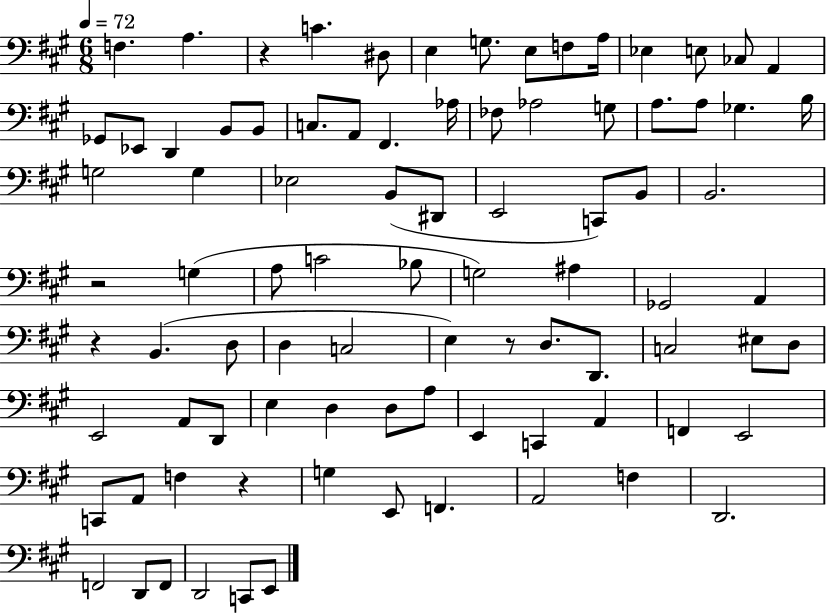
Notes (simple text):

F3/q. A3/q. R/q C4/q. D#3/e E3/q G3/e. E3/e F3/e A3/s Eb3/q E3/e Cb3/e A2/q Gb2/e Eb2/e D2/q B2/e B2/e C3/e. A2/e F#2/q. Ab3/s Fb3/e Ab3/h G3/e A3/e. A3/e Gb3/q. B3/s G3/h G3/q Eb3/h B2/e D#2/e E2/h C2/e B2/e B2/h. R/h G3/q A3/e C4/h Bb3/e G3/h A#3/q Gb2/h A2/q R/q B2/q. D3/e D3/q C3/h E3/q R/e D3/e. D2/e. C3/h E#3/e D3/e E2/h A2/e D2/e E3/q D3/q D3/e A3/e E2/q C2/q A2/q F2/q E2/h C2/e A2/e F3/q R/q G3/q E2/e F2/q. A2/h F3/q D2/h. F2/h D2/e F2/e D2/h C2/e E2/e